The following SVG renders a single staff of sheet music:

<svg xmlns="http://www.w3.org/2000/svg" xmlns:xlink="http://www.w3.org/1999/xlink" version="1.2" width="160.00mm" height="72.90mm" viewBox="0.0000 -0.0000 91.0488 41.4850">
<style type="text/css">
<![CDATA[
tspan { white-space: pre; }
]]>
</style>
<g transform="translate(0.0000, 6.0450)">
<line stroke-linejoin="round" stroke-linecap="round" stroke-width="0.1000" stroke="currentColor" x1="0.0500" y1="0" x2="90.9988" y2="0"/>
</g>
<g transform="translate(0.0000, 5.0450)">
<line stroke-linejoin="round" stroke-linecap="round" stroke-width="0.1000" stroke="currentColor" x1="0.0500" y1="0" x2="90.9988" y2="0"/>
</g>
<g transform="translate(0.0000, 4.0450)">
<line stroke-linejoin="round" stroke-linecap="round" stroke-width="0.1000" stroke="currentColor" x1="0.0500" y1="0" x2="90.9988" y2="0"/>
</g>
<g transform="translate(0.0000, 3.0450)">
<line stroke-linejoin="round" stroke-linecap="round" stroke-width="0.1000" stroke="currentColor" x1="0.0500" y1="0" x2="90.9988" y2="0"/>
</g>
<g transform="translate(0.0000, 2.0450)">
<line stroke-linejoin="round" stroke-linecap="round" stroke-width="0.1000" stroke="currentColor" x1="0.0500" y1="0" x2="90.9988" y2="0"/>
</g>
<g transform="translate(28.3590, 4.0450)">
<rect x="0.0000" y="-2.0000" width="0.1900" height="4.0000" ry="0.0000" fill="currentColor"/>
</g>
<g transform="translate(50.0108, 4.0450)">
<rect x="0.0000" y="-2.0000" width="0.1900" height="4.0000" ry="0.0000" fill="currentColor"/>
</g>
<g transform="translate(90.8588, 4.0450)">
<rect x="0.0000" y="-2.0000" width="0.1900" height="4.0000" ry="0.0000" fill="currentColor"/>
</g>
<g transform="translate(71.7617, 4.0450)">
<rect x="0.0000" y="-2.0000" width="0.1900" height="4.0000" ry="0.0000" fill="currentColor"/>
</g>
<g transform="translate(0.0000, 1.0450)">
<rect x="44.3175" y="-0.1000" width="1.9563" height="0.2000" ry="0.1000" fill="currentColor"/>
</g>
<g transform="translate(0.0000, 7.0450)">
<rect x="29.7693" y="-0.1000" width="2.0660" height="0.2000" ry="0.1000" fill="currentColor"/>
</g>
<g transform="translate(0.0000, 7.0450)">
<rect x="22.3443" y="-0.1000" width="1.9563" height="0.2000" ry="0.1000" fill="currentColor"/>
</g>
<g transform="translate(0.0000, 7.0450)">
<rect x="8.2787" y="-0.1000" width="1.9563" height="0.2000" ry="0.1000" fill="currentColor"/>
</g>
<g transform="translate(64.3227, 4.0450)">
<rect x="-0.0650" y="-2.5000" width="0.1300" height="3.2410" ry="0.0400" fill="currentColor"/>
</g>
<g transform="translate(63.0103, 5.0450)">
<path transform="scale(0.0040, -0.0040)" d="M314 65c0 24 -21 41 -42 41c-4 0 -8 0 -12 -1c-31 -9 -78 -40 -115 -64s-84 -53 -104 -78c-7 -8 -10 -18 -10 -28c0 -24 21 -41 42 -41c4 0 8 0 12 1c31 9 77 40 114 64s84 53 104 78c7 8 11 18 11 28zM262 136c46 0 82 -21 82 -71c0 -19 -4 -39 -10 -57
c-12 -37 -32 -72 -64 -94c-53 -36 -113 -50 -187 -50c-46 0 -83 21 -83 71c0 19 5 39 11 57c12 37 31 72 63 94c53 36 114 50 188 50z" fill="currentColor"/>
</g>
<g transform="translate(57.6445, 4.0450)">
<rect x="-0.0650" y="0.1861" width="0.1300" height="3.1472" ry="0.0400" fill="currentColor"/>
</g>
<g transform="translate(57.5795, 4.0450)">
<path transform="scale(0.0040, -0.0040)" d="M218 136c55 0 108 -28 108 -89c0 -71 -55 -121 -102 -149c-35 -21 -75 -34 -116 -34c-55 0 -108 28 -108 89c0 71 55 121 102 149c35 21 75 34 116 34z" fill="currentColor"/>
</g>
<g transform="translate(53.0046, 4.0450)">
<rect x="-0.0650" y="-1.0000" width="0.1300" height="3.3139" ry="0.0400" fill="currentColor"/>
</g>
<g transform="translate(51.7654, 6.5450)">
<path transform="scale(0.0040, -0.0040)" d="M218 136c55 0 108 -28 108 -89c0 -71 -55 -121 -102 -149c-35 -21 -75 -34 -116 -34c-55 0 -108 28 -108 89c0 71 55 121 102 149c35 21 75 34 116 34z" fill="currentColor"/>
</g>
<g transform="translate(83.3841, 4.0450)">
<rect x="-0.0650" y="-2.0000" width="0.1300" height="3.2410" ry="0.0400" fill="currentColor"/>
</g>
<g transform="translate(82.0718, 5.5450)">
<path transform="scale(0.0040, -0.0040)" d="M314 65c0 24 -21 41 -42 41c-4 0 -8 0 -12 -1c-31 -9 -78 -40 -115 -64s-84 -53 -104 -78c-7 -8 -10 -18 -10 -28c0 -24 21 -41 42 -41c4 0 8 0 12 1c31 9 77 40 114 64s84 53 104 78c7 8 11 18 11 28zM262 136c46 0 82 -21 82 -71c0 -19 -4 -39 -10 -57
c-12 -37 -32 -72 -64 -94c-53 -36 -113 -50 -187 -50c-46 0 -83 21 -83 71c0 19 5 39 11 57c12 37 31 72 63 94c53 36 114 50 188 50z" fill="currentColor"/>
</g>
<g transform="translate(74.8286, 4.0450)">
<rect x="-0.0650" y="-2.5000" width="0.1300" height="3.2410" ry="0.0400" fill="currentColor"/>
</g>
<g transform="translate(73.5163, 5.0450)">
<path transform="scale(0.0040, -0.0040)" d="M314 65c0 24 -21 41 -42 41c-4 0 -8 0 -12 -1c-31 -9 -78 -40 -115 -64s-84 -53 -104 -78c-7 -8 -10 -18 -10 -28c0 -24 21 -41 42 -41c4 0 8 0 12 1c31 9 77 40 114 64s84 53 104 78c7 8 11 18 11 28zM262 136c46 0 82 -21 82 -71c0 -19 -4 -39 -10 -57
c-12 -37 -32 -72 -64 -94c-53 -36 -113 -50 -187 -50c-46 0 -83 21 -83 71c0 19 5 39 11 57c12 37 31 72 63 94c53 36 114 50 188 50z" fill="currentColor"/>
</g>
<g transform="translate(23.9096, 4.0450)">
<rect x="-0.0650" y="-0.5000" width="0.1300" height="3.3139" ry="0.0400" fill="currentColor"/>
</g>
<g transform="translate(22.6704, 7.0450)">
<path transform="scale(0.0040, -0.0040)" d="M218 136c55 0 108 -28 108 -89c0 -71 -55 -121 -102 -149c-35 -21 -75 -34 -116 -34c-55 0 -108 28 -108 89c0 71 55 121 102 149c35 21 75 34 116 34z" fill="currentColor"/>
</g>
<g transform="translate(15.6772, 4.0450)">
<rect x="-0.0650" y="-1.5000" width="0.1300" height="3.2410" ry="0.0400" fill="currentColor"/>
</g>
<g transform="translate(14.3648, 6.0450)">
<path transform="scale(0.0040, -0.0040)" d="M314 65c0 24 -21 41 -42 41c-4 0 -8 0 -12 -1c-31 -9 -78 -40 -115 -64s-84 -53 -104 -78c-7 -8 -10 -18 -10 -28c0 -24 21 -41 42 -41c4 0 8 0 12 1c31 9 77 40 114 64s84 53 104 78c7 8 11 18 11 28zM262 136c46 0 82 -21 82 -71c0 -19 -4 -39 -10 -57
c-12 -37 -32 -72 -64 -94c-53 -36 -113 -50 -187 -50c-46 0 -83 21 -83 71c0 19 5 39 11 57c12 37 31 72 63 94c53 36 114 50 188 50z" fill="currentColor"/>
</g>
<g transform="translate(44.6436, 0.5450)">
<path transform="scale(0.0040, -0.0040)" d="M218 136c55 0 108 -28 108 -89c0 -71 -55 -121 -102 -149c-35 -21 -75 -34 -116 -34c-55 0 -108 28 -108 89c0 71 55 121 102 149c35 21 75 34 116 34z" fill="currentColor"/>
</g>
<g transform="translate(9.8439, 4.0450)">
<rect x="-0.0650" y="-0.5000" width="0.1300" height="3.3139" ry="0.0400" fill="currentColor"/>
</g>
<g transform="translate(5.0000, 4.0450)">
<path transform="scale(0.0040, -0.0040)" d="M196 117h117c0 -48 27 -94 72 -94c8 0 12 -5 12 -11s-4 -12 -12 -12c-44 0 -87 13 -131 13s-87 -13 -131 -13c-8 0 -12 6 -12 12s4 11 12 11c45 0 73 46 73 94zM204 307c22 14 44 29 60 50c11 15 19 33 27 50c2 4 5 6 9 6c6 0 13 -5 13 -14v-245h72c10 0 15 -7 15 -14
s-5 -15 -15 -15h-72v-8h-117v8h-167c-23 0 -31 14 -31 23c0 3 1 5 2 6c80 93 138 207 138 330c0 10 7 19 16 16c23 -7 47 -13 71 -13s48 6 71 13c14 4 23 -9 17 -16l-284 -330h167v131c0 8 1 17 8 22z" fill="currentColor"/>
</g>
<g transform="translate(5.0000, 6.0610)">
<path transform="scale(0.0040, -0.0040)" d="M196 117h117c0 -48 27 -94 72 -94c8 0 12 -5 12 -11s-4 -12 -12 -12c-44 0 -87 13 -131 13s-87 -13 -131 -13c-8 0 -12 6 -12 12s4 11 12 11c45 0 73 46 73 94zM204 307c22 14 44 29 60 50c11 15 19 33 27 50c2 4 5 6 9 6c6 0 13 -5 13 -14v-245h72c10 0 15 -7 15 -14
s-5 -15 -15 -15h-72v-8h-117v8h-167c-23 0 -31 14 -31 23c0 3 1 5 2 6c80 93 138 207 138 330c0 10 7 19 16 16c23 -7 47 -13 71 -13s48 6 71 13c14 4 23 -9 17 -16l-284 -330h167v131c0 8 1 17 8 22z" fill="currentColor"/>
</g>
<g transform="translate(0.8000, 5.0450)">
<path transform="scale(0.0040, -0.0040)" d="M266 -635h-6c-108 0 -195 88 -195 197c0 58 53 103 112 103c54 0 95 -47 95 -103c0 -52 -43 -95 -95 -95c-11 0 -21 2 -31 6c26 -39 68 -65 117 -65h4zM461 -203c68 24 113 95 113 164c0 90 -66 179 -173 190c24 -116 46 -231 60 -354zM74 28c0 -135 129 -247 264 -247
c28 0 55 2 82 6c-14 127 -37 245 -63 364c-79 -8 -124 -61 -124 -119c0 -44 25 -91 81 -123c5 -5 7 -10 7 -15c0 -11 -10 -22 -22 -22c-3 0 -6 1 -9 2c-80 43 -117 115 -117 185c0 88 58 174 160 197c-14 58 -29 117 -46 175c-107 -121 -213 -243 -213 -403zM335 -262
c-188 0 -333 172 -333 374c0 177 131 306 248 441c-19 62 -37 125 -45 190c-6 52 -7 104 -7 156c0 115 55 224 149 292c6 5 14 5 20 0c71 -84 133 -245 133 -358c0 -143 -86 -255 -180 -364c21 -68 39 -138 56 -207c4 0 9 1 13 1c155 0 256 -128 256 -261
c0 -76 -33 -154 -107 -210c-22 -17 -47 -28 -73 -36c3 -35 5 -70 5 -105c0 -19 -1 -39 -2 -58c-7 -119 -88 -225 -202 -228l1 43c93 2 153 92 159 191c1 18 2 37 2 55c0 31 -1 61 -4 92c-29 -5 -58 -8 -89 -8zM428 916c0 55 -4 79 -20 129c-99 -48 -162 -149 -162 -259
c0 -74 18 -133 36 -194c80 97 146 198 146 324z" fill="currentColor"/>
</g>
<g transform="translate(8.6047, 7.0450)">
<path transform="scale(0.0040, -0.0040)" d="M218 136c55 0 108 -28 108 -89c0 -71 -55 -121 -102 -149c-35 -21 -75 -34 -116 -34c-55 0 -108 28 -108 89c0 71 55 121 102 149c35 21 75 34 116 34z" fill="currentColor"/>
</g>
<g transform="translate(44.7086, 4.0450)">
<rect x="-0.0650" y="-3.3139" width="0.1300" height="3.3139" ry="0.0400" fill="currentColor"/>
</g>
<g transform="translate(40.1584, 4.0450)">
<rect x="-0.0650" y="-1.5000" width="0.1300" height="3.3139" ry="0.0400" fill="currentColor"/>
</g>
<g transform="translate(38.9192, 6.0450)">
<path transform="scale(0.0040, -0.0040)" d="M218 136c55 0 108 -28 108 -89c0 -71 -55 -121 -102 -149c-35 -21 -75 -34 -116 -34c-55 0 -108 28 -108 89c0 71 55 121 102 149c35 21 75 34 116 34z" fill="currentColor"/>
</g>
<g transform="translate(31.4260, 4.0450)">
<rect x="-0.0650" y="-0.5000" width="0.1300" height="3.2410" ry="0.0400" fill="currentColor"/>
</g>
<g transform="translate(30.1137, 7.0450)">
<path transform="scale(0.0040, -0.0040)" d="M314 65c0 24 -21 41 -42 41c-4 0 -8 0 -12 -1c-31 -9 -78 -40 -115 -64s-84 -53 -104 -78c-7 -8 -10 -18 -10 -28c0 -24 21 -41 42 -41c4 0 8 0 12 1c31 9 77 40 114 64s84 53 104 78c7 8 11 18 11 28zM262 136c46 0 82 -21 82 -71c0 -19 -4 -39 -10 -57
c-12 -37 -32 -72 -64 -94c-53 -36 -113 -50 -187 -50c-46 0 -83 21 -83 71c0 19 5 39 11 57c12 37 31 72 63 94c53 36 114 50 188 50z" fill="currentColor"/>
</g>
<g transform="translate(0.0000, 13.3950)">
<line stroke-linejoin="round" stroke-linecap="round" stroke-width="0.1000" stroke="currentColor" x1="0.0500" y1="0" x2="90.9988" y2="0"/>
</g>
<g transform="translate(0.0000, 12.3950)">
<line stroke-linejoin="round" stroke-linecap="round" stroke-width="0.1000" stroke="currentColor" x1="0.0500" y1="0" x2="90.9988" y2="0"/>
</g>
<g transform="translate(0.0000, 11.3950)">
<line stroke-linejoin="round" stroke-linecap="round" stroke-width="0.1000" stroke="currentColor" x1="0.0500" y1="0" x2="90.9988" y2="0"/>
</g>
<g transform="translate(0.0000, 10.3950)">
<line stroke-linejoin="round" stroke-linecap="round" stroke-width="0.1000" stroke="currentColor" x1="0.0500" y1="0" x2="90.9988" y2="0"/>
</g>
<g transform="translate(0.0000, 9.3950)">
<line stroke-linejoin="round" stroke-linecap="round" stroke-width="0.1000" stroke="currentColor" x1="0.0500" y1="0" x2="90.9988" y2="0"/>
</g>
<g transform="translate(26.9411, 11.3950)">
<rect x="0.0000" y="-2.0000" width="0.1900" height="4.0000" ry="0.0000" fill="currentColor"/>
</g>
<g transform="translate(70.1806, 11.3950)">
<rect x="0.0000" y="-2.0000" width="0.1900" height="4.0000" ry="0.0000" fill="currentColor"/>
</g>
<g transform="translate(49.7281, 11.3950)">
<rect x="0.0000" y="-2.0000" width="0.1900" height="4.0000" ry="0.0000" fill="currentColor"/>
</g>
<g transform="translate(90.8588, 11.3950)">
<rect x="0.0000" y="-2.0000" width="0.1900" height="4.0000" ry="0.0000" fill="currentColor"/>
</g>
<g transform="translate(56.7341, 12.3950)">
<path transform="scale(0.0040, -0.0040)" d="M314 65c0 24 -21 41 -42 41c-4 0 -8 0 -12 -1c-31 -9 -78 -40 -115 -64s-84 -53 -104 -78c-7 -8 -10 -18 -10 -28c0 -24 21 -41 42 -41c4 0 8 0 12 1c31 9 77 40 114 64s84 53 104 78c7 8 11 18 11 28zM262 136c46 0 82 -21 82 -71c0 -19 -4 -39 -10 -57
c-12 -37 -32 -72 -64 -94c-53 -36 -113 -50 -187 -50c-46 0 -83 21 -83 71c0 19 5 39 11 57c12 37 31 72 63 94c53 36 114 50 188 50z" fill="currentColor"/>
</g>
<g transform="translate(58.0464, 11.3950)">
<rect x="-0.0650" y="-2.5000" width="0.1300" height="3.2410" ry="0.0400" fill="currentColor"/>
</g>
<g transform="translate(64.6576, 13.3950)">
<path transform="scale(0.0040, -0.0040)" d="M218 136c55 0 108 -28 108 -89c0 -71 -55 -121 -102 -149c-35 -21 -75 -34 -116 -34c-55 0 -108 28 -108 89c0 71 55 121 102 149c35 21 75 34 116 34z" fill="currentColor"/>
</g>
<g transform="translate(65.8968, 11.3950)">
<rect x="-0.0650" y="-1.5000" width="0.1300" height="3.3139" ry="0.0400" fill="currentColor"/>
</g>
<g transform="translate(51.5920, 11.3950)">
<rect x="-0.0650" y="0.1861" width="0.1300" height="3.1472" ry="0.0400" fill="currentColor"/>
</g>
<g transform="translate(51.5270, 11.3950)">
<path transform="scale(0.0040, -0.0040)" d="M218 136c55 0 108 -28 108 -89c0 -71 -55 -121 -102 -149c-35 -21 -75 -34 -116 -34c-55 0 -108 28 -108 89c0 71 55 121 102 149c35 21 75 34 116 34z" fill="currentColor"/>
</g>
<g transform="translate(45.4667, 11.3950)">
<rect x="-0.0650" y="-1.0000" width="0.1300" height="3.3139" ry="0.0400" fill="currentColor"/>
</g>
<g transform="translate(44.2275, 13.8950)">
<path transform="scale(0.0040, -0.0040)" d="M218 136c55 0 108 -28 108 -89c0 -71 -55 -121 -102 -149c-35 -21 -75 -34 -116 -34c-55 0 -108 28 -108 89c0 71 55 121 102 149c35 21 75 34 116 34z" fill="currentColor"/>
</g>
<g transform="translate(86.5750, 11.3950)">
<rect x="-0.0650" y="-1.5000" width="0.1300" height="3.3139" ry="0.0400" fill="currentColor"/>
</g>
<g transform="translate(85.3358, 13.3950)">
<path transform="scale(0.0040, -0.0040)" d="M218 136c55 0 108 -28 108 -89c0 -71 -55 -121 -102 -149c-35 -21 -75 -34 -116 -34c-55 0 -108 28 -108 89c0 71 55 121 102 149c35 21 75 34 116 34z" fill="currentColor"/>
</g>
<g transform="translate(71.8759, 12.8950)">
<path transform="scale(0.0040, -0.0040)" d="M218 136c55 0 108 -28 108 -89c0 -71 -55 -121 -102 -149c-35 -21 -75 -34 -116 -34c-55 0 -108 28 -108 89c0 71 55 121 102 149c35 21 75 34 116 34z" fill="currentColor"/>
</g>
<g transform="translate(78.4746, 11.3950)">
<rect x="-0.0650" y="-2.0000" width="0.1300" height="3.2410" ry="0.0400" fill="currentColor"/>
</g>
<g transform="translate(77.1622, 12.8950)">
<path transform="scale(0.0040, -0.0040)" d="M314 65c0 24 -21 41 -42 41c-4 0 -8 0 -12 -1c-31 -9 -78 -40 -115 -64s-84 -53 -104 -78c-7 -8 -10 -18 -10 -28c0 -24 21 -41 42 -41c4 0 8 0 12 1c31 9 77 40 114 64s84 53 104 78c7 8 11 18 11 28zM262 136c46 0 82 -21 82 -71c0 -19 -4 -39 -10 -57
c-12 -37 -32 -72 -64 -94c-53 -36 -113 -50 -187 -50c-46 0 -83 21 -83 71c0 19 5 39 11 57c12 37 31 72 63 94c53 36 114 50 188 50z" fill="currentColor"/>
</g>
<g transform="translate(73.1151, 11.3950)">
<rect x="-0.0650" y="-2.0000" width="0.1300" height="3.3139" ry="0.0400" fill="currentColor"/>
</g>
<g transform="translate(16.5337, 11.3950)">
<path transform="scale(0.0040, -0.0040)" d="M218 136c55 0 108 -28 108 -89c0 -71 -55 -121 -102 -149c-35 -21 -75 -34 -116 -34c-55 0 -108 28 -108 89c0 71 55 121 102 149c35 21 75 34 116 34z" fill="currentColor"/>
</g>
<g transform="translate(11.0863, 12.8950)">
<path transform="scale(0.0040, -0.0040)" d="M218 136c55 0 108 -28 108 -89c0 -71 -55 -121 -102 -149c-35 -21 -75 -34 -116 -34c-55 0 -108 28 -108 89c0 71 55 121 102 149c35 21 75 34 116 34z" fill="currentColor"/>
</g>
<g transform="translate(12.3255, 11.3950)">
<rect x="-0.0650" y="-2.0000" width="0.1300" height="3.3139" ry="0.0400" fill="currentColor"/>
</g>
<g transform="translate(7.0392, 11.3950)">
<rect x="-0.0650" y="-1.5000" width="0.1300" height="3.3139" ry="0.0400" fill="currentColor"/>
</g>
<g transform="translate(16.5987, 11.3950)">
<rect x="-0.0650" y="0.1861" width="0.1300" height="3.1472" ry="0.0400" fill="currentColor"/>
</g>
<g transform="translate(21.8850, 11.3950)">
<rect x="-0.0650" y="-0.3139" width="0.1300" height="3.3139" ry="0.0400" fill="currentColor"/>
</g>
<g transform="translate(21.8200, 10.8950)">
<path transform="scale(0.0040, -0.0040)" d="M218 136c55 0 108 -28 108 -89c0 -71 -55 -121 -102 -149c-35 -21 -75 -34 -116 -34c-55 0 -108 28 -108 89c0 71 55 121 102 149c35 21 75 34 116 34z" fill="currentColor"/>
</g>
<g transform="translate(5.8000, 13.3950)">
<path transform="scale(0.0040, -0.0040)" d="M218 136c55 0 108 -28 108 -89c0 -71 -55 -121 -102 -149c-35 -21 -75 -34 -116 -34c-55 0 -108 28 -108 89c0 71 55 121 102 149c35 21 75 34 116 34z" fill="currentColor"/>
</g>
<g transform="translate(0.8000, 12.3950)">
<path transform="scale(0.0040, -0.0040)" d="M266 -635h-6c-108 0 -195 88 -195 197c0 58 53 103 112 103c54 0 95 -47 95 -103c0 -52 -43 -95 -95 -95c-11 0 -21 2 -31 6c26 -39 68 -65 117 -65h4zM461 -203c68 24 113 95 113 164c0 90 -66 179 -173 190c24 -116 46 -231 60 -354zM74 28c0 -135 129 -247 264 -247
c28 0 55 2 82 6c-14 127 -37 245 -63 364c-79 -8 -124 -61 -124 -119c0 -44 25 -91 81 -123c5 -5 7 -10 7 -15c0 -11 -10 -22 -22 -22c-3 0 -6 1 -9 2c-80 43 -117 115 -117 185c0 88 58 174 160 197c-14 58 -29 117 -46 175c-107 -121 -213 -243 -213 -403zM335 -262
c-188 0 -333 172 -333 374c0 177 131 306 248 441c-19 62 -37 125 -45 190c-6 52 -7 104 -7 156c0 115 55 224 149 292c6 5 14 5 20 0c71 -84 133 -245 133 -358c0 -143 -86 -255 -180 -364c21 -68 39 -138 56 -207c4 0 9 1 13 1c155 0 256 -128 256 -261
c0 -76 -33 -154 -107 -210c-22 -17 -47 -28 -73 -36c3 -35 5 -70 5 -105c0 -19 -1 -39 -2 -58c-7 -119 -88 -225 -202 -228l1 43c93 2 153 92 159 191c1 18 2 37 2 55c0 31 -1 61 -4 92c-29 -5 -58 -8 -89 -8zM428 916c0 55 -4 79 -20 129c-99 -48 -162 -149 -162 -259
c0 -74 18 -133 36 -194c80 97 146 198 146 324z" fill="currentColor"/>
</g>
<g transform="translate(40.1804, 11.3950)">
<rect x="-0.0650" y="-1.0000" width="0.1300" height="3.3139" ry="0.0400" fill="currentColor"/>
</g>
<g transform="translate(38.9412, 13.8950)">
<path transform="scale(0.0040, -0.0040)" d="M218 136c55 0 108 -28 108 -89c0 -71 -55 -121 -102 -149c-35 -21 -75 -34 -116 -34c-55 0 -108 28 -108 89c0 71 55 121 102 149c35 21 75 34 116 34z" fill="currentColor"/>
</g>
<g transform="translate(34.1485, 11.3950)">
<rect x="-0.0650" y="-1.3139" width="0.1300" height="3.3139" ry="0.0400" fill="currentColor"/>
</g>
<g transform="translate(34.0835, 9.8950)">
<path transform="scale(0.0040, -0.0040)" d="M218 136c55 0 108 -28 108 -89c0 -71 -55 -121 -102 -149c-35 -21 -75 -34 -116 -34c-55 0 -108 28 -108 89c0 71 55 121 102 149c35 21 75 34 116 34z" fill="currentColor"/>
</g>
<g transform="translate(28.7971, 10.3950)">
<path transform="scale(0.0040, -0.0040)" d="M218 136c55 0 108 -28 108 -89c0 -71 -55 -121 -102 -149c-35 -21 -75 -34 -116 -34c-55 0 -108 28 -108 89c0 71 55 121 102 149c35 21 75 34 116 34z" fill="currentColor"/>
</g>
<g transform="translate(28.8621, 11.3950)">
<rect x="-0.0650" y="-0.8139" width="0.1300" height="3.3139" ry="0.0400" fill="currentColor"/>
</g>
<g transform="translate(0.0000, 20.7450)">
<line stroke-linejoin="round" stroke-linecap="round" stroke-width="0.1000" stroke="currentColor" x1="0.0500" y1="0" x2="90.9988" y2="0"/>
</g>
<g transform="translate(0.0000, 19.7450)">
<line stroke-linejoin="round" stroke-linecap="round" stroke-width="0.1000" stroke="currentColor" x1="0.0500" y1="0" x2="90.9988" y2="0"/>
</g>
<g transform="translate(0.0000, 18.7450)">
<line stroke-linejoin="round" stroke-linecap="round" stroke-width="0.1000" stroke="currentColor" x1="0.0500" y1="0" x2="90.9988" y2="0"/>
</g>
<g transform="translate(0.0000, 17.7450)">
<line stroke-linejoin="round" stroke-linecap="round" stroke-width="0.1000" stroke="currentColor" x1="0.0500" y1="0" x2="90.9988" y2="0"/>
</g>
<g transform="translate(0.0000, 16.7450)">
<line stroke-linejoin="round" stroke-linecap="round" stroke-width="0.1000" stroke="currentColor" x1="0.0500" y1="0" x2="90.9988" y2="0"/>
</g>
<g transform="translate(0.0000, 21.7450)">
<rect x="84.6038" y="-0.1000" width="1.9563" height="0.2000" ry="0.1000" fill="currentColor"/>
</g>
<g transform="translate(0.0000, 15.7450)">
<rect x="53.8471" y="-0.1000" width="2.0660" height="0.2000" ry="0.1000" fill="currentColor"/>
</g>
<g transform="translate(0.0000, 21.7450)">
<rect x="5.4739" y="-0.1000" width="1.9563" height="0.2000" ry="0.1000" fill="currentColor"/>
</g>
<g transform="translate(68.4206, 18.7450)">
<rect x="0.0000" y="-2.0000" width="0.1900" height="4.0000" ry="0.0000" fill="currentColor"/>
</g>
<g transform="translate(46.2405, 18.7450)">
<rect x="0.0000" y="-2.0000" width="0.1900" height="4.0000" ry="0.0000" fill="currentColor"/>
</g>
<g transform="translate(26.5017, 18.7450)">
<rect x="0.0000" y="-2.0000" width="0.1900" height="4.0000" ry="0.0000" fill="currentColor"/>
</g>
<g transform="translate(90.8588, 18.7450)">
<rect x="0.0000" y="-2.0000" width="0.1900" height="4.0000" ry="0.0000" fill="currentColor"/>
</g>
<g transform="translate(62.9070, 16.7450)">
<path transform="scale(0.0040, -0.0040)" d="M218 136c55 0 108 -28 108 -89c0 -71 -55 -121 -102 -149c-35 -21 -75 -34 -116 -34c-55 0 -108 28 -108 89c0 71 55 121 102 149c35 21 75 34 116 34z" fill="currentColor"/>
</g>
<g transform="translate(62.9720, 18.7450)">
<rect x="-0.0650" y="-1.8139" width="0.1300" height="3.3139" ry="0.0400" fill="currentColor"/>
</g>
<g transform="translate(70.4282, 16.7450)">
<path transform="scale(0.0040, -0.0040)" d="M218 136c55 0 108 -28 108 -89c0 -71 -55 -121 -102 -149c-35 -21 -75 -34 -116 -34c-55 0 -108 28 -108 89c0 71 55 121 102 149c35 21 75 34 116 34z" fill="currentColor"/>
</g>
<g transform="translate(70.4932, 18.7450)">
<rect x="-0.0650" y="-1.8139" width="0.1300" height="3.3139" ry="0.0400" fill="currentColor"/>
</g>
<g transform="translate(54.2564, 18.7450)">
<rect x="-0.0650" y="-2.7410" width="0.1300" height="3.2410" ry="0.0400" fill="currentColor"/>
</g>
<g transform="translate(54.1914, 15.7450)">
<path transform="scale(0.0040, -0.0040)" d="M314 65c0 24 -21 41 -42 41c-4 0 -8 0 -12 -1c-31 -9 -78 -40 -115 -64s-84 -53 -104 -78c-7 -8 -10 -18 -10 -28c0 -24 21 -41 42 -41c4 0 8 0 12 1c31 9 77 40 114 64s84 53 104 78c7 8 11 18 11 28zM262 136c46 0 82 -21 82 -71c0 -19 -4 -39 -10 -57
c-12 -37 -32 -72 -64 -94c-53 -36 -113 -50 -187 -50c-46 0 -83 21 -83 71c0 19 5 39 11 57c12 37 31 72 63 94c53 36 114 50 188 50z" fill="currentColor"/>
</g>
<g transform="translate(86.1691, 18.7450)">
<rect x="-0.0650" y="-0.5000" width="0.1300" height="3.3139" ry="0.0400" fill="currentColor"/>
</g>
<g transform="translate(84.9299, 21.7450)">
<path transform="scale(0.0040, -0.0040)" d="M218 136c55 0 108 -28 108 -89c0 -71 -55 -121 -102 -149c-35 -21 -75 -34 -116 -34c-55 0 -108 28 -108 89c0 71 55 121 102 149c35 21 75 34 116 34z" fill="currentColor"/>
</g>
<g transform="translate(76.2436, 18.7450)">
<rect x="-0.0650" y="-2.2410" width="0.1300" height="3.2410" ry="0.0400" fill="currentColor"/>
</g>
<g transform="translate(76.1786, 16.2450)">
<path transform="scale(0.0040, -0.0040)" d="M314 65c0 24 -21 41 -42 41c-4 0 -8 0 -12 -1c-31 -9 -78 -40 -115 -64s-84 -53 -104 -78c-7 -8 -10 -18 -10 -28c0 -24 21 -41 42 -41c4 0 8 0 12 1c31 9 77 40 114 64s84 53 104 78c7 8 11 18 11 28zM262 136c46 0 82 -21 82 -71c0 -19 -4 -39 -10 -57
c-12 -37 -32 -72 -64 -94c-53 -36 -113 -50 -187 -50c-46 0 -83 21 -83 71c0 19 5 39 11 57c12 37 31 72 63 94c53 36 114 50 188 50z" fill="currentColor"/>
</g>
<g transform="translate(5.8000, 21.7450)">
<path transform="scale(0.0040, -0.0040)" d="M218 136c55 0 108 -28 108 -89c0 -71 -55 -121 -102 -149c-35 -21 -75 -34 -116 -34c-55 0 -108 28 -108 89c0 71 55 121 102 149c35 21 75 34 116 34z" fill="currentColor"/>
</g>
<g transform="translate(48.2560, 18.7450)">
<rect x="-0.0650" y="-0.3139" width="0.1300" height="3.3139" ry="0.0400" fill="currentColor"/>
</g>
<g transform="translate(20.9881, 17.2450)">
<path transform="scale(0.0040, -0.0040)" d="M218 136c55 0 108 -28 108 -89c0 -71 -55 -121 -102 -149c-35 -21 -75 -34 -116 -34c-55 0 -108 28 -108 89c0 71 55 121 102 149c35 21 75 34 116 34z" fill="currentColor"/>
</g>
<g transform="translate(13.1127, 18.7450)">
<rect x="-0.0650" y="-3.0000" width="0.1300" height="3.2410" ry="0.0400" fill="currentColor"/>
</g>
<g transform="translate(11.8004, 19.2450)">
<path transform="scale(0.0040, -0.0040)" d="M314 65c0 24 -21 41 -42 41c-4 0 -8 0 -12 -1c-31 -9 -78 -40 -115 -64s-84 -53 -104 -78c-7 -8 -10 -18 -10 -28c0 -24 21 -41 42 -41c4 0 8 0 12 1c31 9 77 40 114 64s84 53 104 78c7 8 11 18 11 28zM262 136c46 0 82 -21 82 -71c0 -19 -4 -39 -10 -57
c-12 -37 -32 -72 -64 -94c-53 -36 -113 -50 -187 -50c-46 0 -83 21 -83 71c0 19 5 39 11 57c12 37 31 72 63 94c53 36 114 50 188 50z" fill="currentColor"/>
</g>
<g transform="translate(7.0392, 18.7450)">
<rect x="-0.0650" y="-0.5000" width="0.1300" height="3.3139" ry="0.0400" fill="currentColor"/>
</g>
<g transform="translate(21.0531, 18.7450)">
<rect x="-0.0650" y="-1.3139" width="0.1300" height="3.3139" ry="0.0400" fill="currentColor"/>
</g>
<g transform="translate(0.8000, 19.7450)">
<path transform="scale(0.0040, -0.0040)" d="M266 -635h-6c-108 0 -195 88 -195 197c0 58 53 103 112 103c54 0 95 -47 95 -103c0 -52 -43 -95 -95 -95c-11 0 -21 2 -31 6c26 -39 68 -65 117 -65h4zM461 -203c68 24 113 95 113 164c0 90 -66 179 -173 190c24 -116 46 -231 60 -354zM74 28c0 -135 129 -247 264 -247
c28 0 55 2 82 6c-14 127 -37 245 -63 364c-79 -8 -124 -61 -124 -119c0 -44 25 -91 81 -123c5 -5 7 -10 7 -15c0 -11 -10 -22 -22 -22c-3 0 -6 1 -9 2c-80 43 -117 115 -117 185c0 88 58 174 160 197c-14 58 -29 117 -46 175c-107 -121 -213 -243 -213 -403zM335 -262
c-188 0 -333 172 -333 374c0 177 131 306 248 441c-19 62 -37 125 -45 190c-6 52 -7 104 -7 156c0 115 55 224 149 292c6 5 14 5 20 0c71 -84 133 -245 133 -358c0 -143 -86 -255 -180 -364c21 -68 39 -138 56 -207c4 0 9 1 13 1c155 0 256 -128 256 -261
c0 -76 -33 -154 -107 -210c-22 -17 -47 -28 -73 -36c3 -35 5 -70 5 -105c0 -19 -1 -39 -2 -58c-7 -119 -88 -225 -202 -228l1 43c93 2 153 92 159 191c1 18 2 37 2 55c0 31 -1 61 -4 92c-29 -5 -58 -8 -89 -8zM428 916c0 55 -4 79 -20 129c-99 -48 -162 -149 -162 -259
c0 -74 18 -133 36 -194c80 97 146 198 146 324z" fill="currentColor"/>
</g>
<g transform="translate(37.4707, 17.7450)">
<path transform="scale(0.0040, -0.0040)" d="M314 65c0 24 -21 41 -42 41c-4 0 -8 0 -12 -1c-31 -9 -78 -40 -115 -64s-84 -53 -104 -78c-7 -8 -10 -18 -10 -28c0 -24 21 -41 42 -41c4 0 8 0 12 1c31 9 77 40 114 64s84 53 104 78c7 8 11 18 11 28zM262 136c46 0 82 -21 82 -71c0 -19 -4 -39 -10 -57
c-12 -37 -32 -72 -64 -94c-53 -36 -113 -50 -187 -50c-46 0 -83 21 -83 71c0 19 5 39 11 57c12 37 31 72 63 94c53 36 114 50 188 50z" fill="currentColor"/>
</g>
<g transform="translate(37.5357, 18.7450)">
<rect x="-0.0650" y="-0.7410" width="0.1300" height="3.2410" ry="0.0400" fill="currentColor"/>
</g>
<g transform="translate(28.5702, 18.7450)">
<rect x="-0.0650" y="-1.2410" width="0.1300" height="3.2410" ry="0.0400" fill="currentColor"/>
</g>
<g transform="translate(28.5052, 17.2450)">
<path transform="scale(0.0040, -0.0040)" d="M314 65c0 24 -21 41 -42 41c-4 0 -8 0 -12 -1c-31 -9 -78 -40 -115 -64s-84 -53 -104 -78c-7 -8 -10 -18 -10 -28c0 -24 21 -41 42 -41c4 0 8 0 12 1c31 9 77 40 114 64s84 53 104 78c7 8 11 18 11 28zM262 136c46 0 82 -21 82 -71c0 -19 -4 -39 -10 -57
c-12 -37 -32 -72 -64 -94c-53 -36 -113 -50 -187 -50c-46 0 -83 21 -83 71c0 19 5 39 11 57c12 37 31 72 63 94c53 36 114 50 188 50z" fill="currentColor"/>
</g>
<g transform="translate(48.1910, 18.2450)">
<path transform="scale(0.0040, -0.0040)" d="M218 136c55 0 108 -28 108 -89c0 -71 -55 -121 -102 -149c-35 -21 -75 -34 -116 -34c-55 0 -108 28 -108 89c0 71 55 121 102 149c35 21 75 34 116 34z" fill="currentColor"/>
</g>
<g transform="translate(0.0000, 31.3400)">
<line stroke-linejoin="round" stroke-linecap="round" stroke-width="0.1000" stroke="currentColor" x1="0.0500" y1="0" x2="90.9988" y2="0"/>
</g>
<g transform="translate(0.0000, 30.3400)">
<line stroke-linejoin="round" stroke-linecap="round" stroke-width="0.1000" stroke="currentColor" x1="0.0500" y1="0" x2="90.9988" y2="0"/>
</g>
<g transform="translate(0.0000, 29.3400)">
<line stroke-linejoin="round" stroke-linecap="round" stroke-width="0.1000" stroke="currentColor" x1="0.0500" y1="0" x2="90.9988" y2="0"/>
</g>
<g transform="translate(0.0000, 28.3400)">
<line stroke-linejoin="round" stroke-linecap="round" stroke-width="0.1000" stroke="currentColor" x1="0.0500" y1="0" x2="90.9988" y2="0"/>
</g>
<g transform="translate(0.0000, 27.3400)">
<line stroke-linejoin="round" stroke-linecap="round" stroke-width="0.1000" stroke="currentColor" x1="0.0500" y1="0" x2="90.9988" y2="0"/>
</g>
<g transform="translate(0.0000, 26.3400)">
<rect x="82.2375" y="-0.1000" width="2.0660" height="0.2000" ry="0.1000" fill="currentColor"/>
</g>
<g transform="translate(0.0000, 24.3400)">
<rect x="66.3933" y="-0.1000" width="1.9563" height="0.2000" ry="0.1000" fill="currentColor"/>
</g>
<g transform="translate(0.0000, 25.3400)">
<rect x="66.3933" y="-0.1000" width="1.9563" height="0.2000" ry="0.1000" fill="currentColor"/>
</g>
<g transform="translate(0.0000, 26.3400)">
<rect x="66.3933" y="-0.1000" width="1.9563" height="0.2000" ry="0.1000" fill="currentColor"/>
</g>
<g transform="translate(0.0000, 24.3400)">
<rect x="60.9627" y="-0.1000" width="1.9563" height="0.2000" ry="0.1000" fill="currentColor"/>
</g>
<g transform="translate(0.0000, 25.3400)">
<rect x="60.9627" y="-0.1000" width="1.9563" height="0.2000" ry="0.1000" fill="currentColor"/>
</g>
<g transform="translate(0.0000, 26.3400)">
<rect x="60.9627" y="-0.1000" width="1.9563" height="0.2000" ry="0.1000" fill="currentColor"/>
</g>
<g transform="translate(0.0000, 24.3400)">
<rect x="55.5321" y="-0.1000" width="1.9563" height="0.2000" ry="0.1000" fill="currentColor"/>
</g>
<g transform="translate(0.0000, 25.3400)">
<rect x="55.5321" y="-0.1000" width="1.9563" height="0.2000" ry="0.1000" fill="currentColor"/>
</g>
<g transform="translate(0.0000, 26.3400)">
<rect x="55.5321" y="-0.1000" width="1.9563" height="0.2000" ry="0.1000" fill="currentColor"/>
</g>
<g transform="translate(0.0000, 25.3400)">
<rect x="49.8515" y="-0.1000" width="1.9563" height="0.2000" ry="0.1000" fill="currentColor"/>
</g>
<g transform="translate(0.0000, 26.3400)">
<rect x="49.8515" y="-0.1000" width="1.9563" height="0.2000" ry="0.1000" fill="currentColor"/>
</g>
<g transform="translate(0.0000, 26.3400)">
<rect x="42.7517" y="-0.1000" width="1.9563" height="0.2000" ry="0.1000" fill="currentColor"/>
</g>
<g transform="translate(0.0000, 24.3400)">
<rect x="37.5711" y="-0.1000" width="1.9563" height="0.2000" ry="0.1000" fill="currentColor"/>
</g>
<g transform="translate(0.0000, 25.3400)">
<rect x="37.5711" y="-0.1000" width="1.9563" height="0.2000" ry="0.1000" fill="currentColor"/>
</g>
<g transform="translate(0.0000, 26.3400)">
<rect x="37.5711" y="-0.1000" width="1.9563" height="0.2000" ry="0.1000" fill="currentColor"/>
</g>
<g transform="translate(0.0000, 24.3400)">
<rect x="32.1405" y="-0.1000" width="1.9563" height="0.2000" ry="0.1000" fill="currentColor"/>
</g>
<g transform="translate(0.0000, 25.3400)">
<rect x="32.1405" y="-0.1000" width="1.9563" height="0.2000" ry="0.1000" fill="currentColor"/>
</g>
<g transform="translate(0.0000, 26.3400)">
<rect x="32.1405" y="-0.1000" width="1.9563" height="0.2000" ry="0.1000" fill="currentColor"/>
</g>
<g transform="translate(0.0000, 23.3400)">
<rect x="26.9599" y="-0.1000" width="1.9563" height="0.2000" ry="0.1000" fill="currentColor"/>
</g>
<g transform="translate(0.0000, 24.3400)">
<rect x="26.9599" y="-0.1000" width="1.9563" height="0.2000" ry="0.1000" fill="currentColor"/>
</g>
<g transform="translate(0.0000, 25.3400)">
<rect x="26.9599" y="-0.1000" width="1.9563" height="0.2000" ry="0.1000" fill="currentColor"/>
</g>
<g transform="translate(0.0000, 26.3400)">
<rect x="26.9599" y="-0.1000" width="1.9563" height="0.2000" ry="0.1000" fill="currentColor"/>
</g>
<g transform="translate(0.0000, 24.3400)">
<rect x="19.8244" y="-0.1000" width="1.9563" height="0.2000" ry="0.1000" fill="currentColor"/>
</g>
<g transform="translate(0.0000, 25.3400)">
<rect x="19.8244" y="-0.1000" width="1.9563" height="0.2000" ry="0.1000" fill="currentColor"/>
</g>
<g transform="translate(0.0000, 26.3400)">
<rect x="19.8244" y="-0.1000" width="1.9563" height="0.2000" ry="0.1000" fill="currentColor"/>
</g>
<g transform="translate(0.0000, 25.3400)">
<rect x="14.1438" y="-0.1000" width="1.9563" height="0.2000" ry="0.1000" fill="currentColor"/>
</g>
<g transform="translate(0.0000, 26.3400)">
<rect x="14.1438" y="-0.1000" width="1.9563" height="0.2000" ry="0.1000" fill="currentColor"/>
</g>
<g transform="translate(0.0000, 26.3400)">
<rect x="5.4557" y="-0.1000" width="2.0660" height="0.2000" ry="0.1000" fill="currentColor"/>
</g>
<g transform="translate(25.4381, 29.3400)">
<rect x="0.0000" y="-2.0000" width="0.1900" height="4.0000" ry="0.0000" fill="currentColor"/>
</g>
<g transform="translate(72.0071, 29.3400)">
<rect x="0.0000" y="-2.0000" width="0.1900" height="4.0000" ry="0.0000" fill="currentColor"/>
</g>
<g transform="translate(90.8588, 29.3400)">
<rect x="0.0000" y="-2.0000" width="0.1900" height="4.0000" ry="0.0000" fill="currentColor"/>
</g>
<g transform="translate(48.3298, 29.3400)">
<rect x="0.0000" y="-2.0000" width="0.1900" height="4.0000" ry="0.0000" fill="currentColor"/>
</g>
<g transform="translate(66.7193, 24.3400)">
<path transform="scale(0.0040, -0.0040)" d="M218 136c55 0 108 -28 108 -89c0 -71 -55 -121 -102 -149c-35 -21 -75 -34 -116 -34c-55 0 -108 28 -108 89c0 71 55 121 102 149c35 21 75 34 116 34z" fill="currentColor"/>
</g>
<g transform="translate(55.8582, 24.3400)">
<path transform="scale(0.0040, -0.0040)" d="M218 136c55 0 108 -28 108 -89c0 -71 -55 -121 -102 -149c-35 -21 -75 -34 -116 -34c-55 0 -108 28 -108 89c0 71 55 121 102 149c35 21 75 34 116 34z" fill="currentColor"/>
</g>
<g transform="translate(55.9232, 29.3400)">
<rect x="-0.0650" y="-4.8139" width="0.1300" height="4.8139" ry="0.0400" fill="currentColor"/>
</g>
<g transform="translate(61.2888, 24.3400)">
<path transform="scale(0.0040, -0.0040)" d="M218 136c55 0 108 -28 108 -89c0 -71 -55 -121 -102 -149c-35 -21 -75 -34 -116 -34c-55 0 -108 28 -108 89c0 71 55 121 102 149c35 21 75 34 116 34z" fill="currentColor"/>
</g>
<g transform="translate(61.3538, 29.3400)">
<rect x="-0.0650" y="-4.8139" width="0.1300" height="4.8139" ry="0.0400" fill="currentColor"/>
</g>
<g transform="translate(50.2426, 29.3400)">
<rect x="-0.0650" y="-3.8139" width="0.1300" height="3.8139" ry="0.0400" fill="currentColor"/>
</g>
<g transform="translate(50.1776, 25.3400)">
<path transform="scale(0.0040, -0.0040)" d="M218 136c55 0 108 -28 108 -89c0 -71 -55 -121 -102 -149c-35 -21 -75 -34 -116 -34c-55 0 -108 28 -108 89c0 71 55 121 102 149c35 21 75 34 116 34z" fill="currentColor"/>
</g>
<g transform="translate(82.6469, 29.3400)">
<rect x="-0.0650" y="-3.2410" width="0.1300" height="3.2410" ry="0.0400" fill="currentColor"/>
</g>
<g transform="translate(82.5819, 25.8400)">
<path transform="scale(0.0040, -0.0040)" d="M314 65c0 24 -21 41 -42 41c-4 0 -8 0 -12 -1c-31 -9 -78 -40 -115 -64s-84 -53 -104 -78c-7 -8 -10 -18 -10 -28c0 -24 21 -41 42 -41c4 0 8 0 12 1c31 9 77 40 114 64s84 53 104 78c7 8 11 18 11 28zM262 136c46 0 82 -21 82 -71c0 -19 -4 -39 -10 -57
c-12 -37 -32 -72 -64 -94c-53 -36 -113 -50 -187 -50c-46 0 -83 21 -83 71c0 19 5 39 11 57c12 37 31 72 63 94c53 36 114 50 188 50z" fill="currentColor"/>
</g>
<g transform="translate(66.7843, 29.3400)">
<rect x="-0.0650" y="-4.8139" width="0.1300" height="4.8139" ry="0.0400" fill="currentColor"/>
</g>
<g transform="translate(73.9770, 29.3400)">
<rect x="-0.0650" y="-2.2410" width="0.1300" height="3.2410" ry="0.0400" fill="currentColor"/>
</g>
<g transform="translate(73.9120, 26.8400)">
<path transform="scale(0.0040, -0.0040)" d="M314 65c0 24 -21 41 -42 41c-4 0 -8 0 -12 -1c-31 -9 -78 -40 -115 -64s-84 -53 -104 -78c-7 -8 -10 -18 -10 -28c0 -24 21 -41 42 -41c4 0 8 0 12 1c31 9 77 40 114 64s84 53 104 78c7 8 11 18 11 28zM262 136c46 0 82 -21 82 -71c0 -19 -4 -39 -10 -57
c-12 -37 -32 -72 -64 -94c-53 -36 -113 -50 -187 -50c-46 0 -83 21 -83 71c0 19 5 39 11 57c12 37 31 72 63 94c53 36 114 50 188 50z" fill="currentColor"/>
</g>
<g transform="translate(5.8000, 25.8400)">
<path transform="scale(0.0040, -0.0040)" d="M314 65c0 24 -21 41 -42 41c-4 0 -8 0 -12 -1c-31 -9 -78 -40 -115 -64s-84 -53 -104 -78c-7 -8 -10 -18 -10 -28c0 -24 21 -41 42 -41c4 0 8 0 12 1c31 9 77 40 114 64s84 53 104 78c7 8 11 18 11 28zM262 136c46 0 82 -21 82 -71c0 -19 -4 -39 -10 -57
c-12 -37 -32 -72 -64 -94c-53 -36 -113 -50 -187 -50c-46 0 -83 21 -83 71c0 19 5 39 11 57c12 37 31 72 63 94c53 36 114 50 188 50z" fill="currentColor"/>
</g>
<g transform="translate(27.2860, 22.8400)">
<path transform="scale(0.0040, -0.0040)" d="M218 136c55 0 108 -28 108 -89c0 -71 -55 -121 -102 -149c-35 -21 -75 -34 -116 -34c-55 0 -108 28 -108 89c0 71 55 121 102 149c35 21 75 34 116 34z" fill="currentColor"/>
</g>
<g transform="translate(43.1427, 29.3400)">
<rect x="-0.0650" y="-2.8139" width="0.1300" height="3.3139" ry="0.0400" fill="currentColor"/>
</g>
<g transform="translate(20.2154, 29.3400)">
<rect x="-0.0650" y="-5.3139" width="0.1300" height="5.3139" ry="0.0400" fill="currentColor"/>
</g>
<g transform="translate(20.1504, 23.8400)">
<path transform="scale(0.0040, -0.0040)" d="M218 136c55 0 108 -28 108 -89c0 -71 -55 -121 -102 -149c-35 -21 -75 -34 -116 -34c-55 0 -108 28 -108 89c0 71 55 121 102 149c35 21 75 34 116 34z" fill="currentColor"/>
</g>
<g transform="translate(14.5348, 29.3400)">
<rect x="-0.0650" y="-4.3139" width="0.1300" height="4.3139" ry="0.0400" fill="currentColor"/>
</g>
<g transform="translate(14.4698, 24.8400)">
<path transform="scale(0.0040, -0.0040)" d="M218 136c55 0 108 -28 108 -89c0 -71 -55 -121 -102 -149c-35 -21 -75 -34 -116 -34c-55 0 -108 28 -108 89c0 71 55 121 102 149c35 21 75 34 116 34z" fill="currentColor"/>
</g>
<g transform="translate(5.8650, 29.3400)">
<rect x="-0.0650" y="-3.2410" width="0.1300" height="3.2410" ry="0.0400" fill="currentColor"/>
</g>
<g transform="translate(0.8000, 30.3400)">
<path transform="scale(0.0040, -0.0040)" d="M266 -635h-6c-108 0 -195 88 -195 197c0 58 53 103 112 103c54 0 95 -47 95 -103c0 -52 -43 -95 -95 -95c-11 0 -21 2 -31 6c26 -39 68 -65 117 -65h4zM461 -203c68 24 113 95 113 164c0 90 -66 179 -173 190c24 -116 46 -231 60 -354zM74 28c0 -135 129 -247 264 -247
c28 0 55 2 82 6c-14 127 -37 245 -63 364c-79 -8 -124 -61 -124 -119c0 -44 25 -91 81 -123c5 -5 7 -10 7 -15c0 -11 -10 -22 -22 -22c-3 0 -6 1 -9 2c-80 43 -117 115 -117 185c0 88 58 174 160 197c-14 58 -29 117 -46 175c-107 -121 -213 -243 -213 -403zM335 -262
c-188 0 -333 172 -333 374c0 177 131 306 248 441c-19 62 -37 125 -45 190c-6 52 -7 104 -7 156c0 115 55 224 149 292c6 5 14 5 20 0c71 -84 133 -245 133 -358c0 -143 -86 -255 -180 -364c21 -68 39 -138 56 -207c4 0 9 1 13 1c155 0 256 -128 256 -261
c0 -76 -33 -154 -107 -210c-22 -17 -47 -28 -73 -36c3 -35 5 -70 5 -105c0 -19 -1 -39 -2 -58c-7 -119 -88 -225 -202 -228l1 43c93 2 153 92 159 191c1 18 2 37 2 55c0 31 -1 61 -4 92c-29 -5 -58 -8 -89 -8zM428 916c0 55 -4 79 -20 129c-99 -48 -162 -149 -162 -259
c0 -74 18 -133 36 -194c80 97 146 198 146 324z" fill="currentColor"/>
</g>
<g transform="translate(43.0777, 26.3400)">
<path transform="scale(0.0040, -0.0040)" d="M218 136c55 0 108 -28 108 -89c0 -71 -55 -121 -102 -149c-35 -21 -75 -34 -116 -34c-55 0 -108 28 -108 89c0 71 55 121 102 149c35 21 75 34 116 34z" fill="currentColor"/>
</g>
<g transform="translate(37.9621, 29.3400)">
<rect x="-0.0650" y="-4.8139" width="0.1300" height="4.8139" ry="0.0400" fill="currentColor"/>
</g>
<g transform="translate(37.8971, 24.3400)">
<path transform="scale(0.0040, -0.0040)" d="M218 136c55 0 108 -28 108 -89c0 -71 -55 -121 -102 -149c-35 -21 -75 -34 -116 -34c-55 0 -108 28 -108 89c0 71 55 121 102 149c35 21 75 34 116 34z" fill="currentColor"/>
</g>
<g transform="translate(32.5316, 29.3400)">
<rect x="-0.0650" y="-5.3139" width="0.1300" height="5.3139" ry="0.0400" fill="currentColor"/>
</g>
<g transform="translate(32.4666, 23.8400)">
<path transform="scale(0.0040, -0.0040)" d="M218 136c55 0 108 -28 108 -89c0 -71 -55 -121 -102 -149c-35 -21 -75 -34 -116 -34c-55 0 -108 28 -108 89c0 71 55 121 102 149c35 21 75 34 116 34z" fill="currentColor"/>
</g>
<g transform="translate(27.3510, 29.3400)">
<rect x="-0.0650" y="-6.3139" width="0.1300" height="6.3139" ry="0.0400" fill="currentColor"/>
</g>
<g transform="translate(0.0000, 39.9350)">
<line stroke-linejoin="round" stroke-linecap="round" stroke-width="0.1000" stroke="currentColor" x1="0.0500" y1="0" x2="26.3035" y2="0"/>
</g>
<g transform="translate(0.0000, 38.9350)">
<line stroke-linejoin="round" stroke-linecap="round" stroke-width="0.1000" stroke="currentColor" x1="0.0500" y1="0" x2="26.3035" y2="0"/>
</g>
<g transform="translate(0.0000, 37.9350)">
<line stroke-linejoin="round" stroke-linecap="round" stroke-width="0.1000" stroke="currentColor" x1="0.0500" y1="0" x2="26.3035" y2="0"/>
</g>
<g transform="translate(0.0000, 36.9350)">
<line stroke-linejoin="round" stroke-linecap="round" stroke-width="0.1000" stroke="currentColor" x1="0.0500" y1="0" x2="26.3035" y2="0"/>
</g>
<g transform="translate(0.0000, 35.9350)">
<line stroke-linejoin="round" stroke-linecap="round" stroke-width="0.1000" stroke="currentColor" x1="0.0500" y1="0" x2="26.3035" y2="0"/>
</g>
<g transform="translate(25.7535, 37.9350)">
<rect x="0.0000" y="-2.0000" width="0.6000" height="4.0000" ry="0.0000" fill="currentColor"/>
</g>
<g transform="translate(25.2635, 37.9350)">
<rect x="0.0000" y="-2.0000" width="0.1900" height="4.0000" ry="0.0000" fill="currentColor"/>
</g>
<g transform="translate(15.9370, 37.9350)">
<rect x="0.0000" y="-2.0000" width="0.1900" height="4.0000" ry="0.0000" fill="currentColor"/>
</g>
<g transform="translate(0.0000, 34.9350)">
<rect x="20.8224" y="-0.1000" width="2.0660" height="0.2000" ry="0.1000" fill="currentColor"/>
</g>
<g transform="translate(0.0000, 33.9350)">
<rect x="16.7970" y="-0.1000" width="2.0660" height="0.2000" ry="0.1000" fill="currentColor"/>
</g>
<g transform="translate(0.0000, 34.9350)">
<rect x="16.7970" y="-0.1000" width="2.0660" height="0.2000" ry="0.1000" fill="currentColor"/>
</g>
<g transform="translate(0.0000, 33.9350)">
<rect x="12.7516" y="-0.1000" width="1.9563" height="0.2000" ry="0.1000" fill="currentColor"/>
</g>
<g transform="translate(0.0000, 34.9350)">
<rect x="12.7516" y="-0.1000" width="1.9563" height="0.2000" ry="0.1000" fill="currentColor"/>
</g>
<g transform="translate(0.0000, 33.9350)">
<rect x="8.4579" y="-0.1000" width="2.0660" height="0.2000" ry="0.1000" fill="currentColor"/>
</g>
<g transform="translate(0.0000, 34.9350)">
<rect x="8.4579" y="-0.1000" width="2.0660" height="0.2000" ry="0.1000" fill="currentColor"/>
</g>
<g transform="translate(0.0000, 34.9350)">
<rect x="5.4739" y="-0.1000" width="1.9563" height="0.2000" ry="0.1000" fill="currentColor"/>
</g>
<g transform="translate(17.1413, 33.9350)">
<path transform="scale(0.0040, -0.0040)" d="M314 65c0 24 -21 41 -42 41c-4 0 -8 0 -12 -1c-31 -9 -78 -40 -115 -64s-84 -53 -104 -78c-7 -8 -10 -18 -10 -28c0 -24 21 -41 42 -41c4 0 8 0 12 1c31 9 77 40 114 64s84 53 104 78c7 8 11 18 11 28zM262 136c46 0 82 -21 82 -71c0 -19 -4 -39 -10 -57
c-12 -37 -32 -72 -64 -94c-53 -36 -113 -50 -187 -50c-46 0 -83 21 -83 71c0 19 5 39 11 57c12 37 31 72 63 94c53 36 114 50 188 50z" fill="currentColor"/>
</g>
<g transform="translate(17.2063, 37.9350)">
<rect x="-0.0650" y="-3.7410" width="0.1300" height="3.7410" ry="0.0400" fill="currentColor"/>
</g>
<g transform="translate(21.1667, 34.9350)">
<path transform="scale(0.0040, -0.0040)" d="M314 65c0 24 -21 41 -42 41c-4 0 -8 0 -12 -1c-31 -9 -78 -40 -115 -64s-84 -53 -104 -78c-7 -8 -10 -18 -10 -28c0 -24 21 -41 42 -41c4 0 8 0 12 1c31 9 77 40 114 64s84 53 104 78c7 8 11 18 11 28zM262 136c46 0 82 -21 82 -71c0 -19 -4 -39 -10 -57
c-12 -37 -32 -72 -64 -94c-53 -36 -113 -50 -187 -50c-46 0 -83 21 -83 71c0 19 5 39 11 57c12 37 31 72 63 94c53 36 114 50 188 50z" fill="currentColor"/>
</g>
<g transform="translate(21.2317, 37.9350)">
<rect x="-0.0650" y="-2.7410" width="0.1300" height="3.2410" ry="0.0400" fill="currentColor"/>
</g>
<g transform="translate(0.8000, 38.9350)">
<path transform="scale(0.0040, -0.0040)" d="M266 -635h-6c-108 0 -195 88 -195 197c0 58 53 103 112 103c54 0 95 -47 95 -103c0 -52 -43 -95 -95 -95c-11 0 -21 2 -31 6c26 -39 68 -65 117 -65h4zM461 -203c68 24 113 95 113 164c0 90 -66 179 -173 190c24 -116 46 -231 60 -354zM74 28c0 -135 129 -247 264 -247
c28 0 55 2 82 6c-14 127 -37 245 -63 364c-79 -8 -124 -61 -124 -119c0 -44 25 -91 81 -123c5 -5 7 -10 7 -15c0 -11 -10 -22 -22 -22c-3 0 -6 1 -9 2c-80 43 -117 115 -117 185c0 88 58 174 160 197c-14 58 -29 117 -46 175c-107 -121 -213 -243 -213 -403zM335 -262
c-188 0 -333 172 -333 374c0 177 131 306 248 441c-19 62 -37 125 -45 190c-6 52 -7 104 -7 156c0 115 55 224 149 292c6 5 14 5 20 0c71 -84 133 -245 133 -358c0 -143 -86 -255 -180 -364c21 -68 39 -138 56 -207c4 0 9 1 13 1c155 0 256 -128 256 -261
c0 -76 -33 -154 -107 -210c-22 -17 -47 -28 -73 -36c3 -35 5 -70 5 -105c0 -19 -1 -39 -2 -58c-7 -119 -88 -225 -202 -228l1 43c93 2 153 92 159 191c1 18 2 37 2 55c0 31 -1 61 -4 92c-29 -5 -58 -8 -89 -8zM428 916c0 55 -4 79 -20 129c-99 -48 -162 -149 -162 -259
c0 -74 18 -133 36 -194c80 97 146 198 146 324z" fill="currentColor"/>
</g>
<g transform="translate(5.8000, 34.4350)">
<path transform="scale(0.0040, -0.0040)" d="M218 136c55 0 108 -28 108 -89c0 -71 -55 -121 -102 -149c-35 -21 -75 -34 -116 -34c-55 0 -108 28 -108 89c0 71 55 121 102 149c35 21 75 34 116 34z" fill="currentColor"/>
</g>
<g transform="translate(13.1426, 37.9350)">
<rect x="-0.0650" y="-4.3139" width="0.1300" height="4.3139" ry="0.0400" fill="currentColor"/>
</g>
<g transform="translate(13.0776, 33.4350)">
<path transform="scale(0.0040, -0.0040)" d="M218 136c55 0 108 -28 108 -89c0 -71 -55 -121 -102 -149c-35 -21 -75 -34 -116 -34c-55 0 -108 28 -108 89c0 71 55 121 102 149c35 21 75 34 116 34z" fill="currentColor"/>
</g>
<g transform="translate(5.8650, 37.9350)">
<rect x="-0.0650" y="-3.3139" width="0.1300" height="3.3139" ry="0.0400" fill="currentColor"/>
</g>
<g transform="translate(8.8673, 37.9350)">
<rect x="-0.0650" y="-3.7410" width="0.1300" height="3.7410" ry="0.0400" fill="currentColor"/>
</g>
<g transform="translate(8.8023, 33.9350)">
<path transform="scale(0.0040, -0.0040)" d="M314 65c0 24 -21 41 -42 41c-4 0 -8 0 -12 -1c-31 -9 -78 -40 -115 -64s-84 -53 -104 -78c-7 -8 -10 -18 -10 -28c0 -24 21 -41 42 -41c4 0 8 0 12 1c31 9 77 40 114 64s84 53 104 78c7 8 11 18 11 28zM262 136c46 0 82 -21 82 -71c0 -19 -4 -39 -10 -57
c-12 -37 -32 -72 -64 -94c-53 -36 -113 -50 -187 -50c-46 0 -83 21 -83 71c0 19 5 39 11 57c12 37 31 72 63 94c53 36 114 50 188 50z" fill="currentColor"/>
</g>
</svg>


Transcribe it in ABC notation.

X:1
T:
M:4/4
L:1/8
K:C
C2 E4 C2 | C4 E2 b2 | D2 B2 G4 | G4 F4 |
E2 F2 B2 c2 | d2 e2 D2 D2 | B2 G4 E2 | F2 F4 E2 |
C2 A4 e2 | e4 d4 | c2 a4 f2 | f2 g4 C2 |
b4 d'2 f'2 | a'2 f'2 e'2 a2 | c'2 e'2 e'2 e'2 | g4 b4 |
b2 c'4 d'2 | c'4 a4 |]